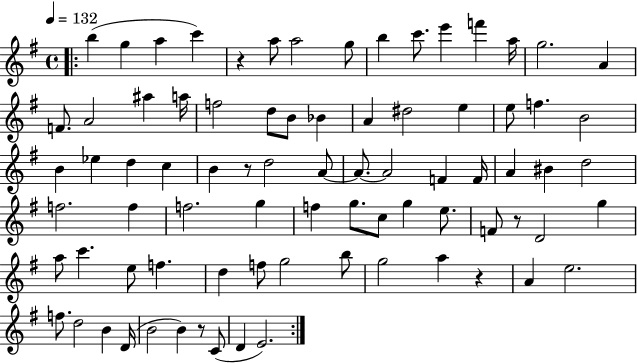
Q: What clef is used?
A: treble